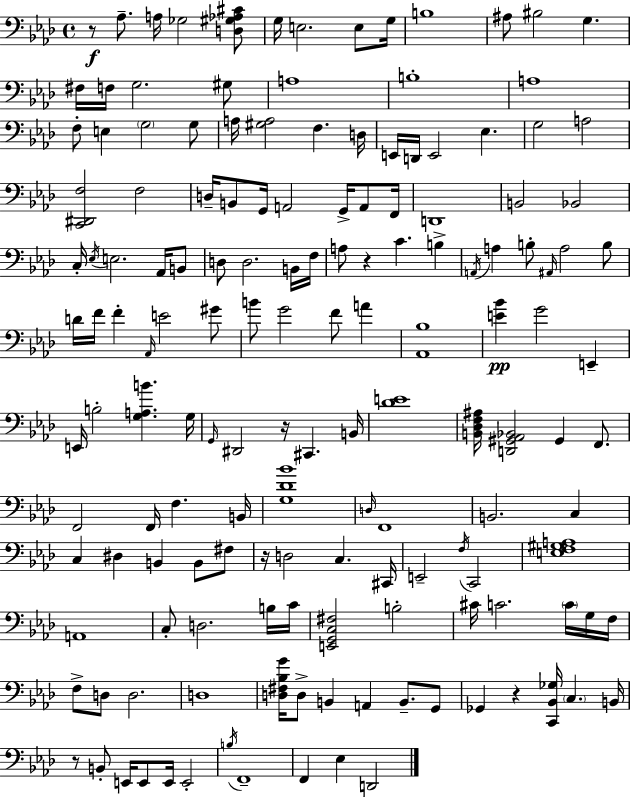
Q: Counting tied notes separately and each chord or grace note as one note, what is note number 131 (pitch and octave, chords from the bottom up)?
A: A2